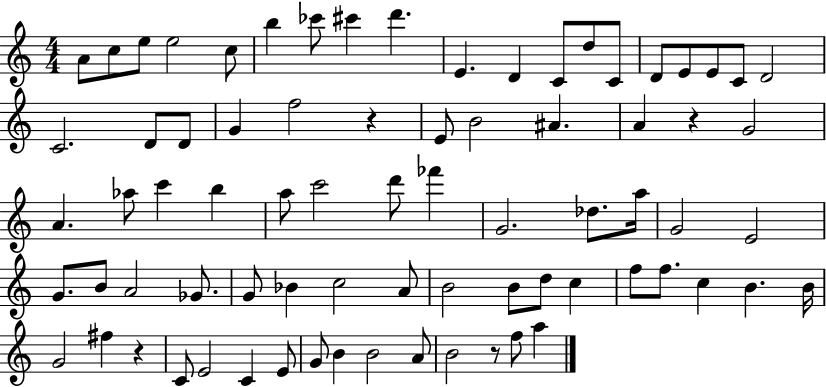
A4/e C5/e E5/e E5/h C5/e B5/q Cb6/e C#6/q D6/q. E4/q. D4/q C4/e D5/e C4/e D4/e E4/e E4/e C4/e D4/h C4/h. D4/e D4/e G4/q F5/h R/q E4/e B4/h A#4/q. A4/q R/q G4/h A4/q. Ab5/e C6/q B5/q A5/e C6/h D6/e Fb6/q G4/h. Db5/e. A5/s G4/h E4/h G4/e. B4/e A4/h Gb4/e. G4/e Bb4/q C5/h A4/e B4/h B4/e D5/e C5/q F5/e F5/e. C5/q B4/q. B4/s G4/h F#5/q R/q C4/e E4/h C4/q E4/e G4/e B4/q B4/h A4/e B4/h R/e F5/e A5/q